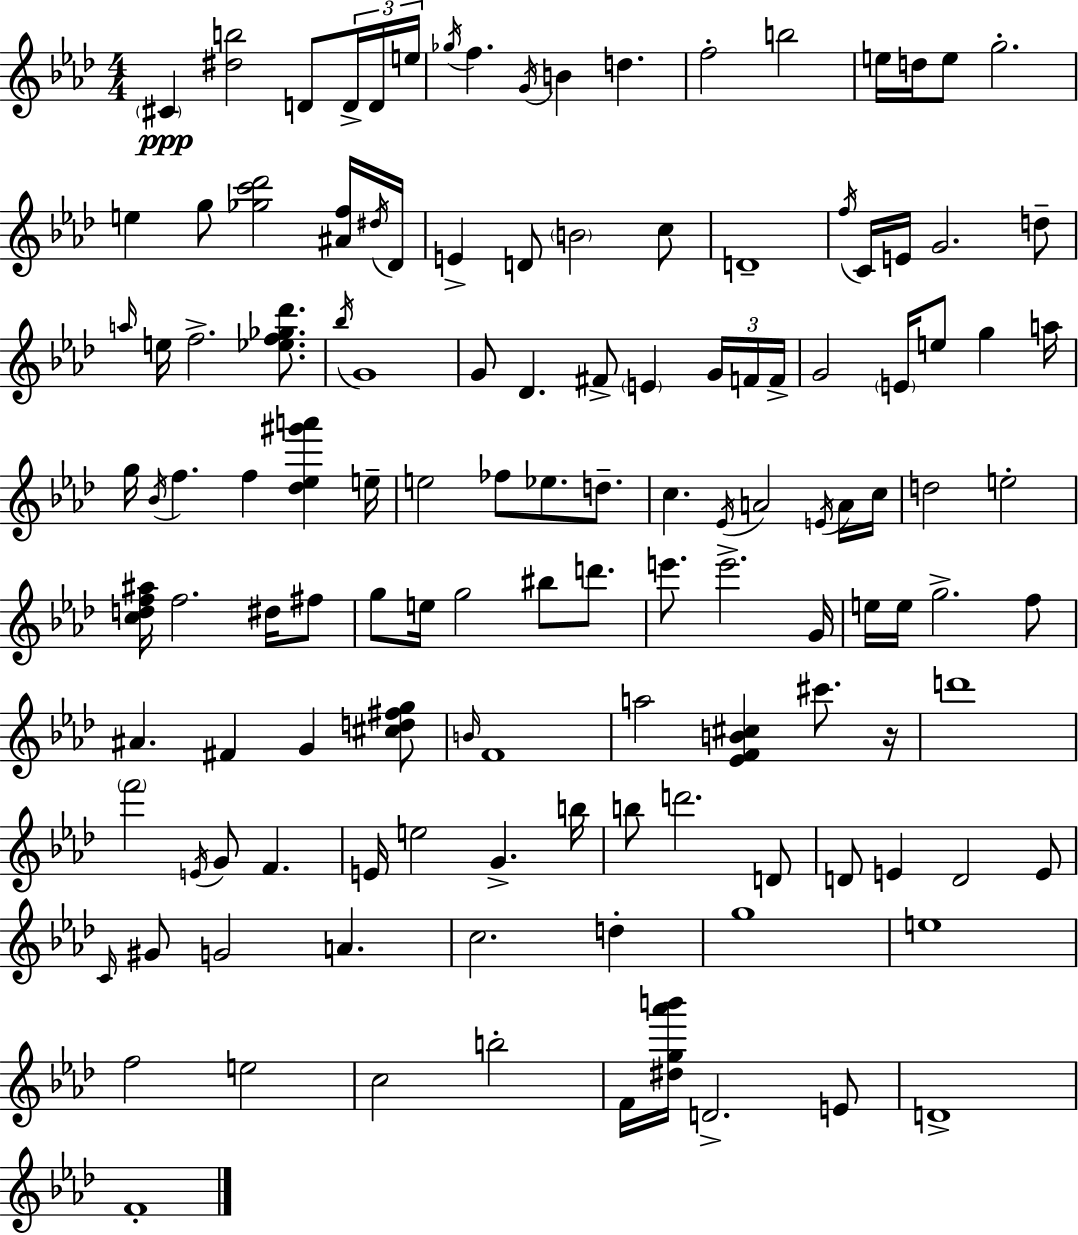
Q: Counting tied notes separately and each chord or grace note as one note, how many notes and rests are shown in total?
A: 129